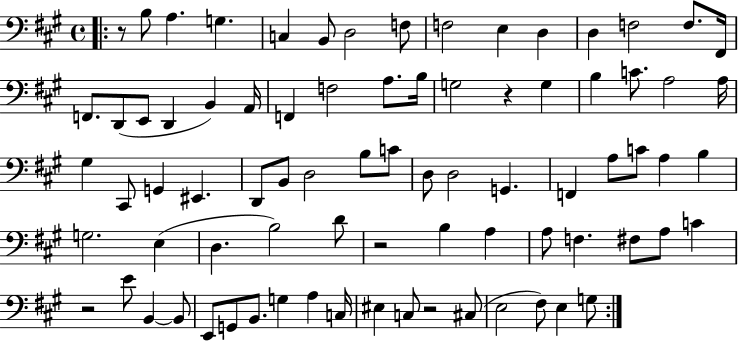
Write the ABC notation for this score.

X:1
T:
M:C
L:1/8
K:A clef=bass
|: z B, A,3 =G,3 | =C,2 B,, D,4 =F, | =F,4 E,2 D,2 | D,2 =F,4 =F,3/2 ^F,,/2 |
=F,,3/2 (D,, E,, D,,2 B,,2) A,,/2 | =F,,2 =F,4 A,3/2 B,/2 | =G,4 z2 =G,2 | B,2 =C3/2 A,4 A,/2 |
G,2 C,, =G,,2 ^E,,3 | D,, B,, D,4 B, =C | D, D,4 =G,,3 | =F,,2 A, =C A,2 B,2 |
=G,6 (E,2 | D,3 B,4) D | z4 B,2 A,2 | A, =F,3 ^F, A, =C2 |
z4 E B,,2- B,, | E,, =G,, B,,3/2 =G,2 A,2 =C,/2 | ^E,2 =C, z4 (^C, | E,4 F,) E,2 =G, :|